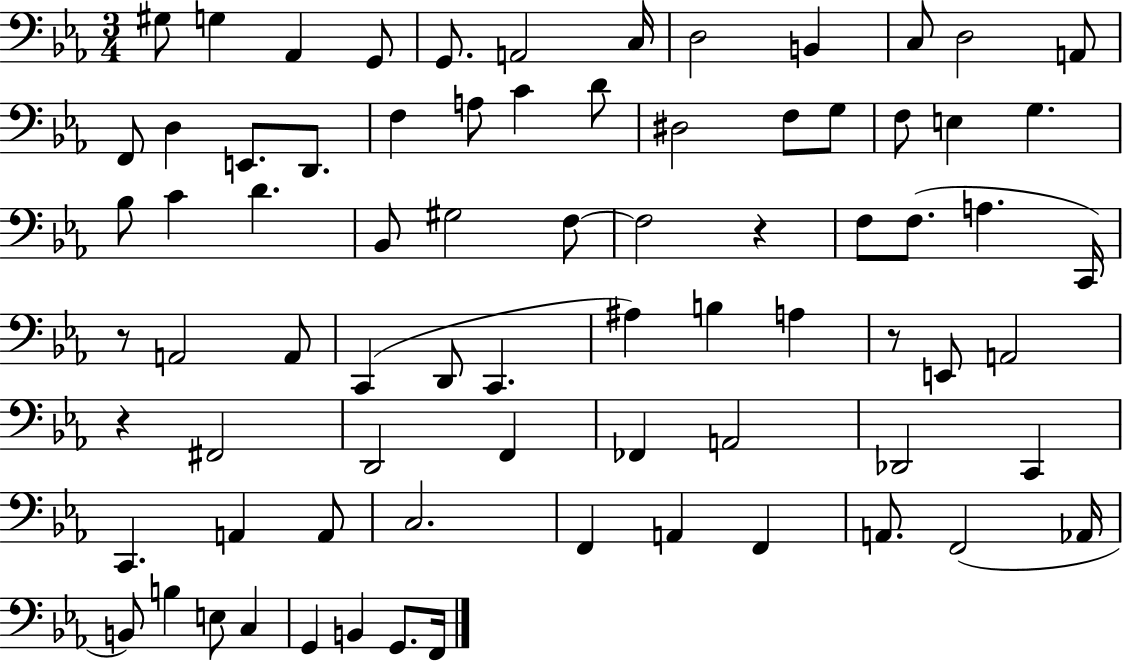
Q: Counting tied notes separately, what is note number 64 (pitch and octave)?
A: Ab2